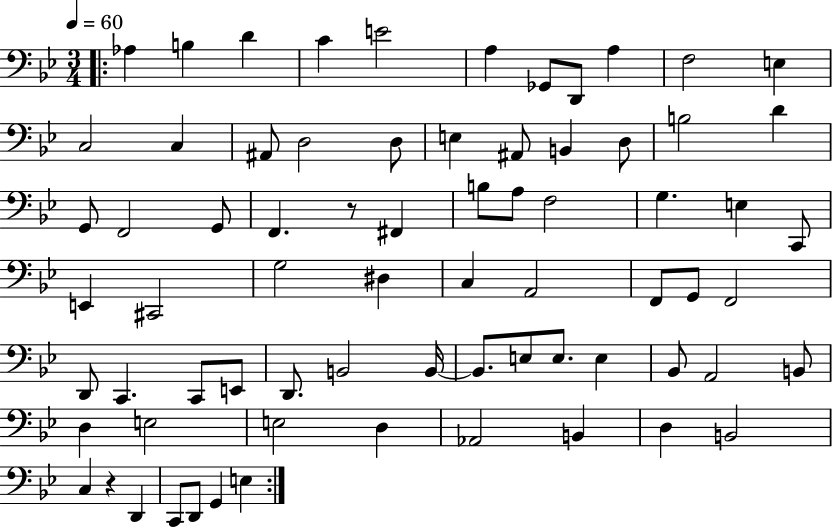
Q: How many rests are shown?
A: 2